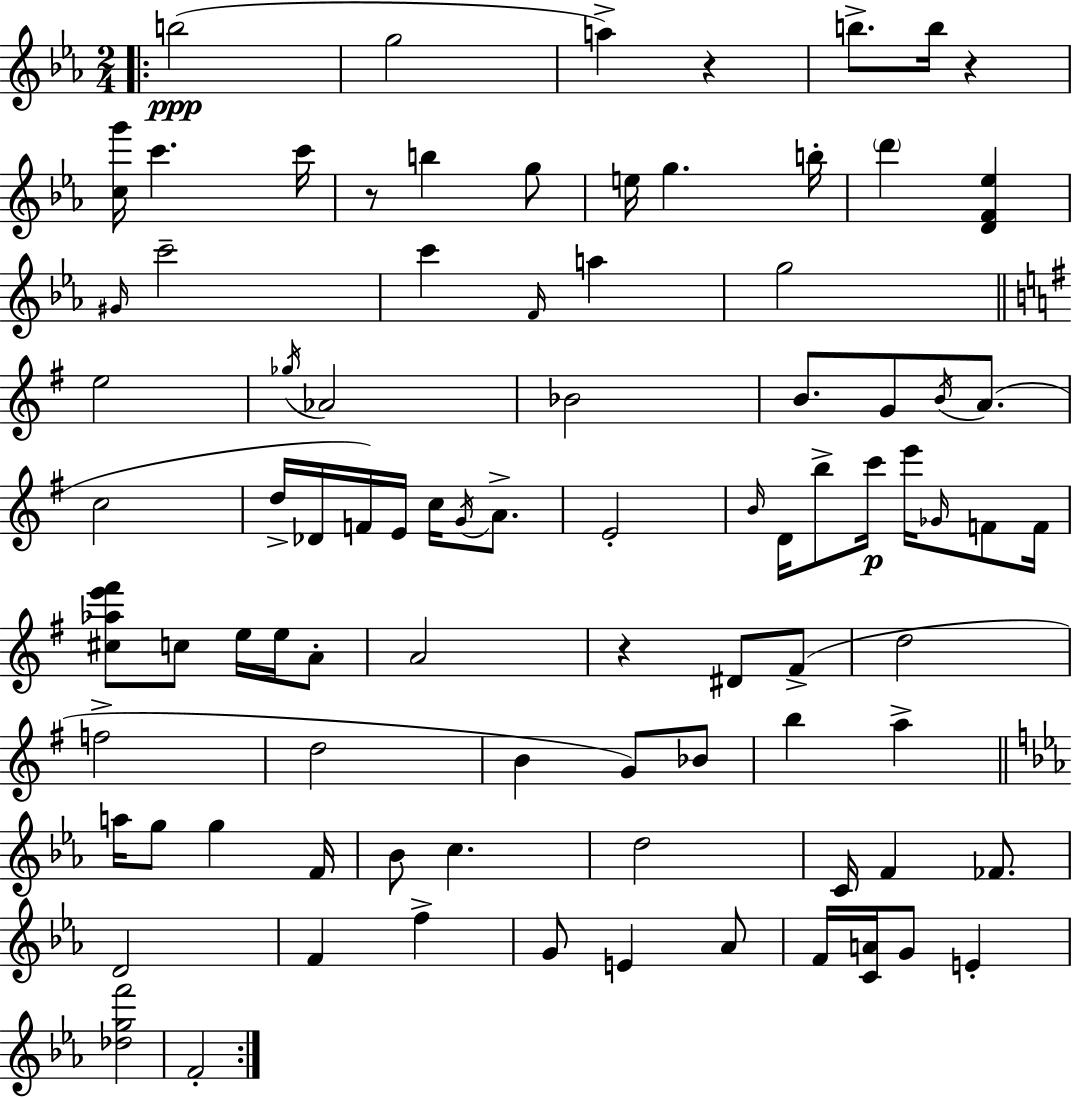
X:1
T:
M:2/4
L:1/8
K:Eb
|: (!ppp!=b4 | g4 | !accent!=a2) z2 | !accent!=b3/2 =b/2 z2 |
[cg']/2 c'3 c'/2 | z =b2 g | =e/2 g3 .=b/2 | d'2 [DFe]2 |
{^G/2} !tenuto!c'4 | c'2 {F/2} =a2 | g4 ||
K:G
e4 | {/_g/2} _A4 | _B4 | B3/2 G {/B/2} (A3/2 |
c4 | !accent!d/2 _D/2 =F/2) E/2 c/2 {/G/2} !accent!A3/2 | .E4 | {B/2} D/2 !accent!b !p!c'/2 e'/2 {_G/2} =F =F/2 |
[^c_ae'f'] =c e/2 e/2 .=A | A4 | z2 ^D (!accent!F | d4 |
!accent!=f4 | d4 | B2 G) _B | b2 !accent!a2 ||
K:Eb
=a/2 g g2 F/2 | B c3 | d4 | C/2 F2 _F3/2 |
D4 | F2 !accent!f2 | G =E2 A | F/2 [C=A]/2 G .=E2 |
[_dgf']4 | .F4 :|